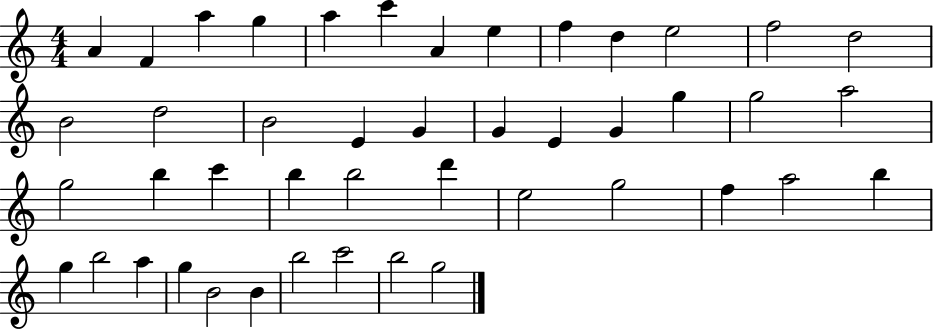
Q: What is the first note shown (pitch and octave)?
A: A4